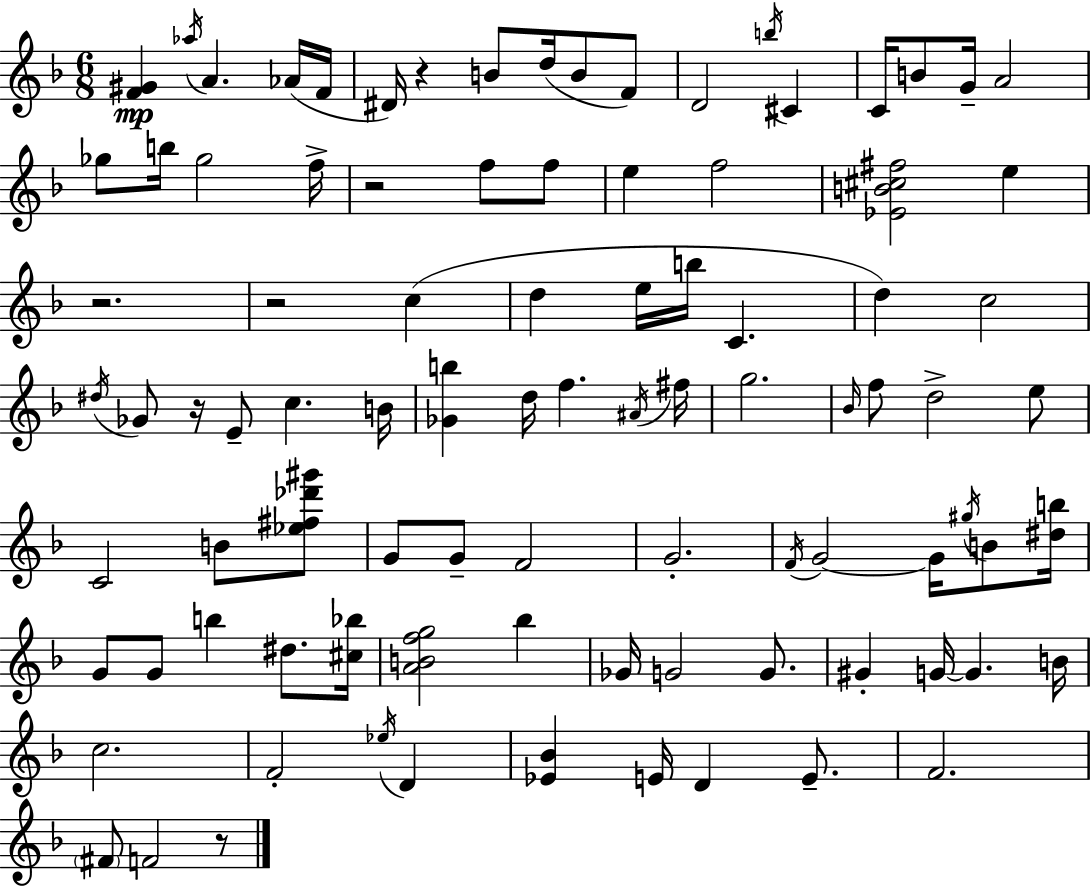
X:1
T:
M:6/8
L:1/8
K:Dm
!mp![F^G]2 {/_a/2} =A3 (_A/2 F/2 | ^D/2) z2 =B (=d/2 =B F) | D4 {/=b/2} ^C2 | C/2 =B !tenuto!G/2 A4 |
_g =b/2 _g4 !accent!f/2 | z4 f f | e2 f4 | [_E=B^c^f]4 =e2 |
z6 | z4 (c2 | d2 e/2 =b/2 C3 | d2) c4 |
{/^d/2} _G z/2 !tenuto!E c3 =B/2 | [_G=b]2 d/2 f3 {/^A/2} ^f/2 | g6 | {B/2} f !accent!d4 e |
C4 =B [_e^f_d'^g'] | G !tenuto!G F4 | .G6 | {/F/2} G4- G/2 {/^g/2} =B [^d=b]/2 |
G G =b2 ^d3/2 [^c_b]/2 | [A=Bfg]4 _b2 | _G/2 =G4 =G3/2 | .^G2 =G/2- =G3 =B/2 |
c6 | .F4 {/_e/2} D2 | [_EB]2 =E/2 D2 !tenuto!=E3/2 | F6 |
^F =F4 z |]